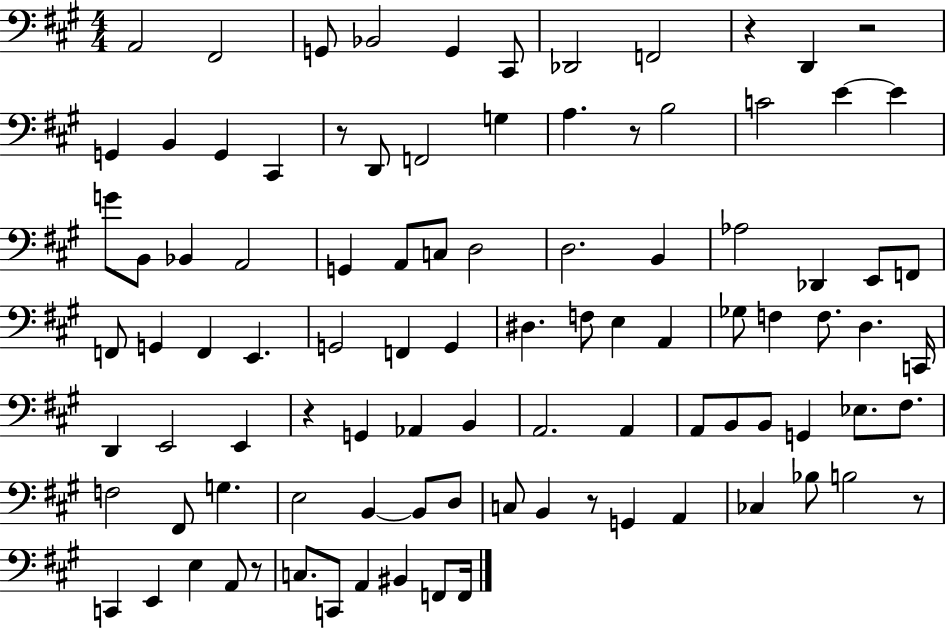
X:1
T:
M:4/4
L:1/8
K:A clef=bass
A,,4 F,,4 | =G,, _B,,4 =G,,2 C,, | _D,,4 =F,,4 | z2 D,,2 z4 |
=G,,2 B,,2 =G,,2 C,,2 | z D,, =F,,4 =G,2 | A,3 z B,4 | =C4 E2- E2 |
=G B,, _B,,2 A,,4 | =G,,2 A,, =C, D,4 | D,6 B,,2 | _A,4 _D,,2 E,, =F,, |
=F,, =G,,2 =F,,2 E,,3 | =G,,4 =F,,2 =G,,2 | ^D,3 =F, E,2 A,,2 | _G, =F,2 =F,3/2 D,3 =C,,/2 |
D,,2 E,,4 E,,2 | z2 =G,,2 _A,,2 B,,2 | A,,6 A,,2 | A,, B,, B,, =G,,2 _E,3/2 F,3/2 |
=F,4 ^F,, =G,3 | E,4 B,,2- B,, D, | =C, B,,2 z =G,,2 A,,2 | _C,2 _B, =B,4 z |
=C,,2 E,,2 E,2 A,, z | =C,3/2 =C,, A,,2 ^B,,2 =F,, =F,,/2 |]